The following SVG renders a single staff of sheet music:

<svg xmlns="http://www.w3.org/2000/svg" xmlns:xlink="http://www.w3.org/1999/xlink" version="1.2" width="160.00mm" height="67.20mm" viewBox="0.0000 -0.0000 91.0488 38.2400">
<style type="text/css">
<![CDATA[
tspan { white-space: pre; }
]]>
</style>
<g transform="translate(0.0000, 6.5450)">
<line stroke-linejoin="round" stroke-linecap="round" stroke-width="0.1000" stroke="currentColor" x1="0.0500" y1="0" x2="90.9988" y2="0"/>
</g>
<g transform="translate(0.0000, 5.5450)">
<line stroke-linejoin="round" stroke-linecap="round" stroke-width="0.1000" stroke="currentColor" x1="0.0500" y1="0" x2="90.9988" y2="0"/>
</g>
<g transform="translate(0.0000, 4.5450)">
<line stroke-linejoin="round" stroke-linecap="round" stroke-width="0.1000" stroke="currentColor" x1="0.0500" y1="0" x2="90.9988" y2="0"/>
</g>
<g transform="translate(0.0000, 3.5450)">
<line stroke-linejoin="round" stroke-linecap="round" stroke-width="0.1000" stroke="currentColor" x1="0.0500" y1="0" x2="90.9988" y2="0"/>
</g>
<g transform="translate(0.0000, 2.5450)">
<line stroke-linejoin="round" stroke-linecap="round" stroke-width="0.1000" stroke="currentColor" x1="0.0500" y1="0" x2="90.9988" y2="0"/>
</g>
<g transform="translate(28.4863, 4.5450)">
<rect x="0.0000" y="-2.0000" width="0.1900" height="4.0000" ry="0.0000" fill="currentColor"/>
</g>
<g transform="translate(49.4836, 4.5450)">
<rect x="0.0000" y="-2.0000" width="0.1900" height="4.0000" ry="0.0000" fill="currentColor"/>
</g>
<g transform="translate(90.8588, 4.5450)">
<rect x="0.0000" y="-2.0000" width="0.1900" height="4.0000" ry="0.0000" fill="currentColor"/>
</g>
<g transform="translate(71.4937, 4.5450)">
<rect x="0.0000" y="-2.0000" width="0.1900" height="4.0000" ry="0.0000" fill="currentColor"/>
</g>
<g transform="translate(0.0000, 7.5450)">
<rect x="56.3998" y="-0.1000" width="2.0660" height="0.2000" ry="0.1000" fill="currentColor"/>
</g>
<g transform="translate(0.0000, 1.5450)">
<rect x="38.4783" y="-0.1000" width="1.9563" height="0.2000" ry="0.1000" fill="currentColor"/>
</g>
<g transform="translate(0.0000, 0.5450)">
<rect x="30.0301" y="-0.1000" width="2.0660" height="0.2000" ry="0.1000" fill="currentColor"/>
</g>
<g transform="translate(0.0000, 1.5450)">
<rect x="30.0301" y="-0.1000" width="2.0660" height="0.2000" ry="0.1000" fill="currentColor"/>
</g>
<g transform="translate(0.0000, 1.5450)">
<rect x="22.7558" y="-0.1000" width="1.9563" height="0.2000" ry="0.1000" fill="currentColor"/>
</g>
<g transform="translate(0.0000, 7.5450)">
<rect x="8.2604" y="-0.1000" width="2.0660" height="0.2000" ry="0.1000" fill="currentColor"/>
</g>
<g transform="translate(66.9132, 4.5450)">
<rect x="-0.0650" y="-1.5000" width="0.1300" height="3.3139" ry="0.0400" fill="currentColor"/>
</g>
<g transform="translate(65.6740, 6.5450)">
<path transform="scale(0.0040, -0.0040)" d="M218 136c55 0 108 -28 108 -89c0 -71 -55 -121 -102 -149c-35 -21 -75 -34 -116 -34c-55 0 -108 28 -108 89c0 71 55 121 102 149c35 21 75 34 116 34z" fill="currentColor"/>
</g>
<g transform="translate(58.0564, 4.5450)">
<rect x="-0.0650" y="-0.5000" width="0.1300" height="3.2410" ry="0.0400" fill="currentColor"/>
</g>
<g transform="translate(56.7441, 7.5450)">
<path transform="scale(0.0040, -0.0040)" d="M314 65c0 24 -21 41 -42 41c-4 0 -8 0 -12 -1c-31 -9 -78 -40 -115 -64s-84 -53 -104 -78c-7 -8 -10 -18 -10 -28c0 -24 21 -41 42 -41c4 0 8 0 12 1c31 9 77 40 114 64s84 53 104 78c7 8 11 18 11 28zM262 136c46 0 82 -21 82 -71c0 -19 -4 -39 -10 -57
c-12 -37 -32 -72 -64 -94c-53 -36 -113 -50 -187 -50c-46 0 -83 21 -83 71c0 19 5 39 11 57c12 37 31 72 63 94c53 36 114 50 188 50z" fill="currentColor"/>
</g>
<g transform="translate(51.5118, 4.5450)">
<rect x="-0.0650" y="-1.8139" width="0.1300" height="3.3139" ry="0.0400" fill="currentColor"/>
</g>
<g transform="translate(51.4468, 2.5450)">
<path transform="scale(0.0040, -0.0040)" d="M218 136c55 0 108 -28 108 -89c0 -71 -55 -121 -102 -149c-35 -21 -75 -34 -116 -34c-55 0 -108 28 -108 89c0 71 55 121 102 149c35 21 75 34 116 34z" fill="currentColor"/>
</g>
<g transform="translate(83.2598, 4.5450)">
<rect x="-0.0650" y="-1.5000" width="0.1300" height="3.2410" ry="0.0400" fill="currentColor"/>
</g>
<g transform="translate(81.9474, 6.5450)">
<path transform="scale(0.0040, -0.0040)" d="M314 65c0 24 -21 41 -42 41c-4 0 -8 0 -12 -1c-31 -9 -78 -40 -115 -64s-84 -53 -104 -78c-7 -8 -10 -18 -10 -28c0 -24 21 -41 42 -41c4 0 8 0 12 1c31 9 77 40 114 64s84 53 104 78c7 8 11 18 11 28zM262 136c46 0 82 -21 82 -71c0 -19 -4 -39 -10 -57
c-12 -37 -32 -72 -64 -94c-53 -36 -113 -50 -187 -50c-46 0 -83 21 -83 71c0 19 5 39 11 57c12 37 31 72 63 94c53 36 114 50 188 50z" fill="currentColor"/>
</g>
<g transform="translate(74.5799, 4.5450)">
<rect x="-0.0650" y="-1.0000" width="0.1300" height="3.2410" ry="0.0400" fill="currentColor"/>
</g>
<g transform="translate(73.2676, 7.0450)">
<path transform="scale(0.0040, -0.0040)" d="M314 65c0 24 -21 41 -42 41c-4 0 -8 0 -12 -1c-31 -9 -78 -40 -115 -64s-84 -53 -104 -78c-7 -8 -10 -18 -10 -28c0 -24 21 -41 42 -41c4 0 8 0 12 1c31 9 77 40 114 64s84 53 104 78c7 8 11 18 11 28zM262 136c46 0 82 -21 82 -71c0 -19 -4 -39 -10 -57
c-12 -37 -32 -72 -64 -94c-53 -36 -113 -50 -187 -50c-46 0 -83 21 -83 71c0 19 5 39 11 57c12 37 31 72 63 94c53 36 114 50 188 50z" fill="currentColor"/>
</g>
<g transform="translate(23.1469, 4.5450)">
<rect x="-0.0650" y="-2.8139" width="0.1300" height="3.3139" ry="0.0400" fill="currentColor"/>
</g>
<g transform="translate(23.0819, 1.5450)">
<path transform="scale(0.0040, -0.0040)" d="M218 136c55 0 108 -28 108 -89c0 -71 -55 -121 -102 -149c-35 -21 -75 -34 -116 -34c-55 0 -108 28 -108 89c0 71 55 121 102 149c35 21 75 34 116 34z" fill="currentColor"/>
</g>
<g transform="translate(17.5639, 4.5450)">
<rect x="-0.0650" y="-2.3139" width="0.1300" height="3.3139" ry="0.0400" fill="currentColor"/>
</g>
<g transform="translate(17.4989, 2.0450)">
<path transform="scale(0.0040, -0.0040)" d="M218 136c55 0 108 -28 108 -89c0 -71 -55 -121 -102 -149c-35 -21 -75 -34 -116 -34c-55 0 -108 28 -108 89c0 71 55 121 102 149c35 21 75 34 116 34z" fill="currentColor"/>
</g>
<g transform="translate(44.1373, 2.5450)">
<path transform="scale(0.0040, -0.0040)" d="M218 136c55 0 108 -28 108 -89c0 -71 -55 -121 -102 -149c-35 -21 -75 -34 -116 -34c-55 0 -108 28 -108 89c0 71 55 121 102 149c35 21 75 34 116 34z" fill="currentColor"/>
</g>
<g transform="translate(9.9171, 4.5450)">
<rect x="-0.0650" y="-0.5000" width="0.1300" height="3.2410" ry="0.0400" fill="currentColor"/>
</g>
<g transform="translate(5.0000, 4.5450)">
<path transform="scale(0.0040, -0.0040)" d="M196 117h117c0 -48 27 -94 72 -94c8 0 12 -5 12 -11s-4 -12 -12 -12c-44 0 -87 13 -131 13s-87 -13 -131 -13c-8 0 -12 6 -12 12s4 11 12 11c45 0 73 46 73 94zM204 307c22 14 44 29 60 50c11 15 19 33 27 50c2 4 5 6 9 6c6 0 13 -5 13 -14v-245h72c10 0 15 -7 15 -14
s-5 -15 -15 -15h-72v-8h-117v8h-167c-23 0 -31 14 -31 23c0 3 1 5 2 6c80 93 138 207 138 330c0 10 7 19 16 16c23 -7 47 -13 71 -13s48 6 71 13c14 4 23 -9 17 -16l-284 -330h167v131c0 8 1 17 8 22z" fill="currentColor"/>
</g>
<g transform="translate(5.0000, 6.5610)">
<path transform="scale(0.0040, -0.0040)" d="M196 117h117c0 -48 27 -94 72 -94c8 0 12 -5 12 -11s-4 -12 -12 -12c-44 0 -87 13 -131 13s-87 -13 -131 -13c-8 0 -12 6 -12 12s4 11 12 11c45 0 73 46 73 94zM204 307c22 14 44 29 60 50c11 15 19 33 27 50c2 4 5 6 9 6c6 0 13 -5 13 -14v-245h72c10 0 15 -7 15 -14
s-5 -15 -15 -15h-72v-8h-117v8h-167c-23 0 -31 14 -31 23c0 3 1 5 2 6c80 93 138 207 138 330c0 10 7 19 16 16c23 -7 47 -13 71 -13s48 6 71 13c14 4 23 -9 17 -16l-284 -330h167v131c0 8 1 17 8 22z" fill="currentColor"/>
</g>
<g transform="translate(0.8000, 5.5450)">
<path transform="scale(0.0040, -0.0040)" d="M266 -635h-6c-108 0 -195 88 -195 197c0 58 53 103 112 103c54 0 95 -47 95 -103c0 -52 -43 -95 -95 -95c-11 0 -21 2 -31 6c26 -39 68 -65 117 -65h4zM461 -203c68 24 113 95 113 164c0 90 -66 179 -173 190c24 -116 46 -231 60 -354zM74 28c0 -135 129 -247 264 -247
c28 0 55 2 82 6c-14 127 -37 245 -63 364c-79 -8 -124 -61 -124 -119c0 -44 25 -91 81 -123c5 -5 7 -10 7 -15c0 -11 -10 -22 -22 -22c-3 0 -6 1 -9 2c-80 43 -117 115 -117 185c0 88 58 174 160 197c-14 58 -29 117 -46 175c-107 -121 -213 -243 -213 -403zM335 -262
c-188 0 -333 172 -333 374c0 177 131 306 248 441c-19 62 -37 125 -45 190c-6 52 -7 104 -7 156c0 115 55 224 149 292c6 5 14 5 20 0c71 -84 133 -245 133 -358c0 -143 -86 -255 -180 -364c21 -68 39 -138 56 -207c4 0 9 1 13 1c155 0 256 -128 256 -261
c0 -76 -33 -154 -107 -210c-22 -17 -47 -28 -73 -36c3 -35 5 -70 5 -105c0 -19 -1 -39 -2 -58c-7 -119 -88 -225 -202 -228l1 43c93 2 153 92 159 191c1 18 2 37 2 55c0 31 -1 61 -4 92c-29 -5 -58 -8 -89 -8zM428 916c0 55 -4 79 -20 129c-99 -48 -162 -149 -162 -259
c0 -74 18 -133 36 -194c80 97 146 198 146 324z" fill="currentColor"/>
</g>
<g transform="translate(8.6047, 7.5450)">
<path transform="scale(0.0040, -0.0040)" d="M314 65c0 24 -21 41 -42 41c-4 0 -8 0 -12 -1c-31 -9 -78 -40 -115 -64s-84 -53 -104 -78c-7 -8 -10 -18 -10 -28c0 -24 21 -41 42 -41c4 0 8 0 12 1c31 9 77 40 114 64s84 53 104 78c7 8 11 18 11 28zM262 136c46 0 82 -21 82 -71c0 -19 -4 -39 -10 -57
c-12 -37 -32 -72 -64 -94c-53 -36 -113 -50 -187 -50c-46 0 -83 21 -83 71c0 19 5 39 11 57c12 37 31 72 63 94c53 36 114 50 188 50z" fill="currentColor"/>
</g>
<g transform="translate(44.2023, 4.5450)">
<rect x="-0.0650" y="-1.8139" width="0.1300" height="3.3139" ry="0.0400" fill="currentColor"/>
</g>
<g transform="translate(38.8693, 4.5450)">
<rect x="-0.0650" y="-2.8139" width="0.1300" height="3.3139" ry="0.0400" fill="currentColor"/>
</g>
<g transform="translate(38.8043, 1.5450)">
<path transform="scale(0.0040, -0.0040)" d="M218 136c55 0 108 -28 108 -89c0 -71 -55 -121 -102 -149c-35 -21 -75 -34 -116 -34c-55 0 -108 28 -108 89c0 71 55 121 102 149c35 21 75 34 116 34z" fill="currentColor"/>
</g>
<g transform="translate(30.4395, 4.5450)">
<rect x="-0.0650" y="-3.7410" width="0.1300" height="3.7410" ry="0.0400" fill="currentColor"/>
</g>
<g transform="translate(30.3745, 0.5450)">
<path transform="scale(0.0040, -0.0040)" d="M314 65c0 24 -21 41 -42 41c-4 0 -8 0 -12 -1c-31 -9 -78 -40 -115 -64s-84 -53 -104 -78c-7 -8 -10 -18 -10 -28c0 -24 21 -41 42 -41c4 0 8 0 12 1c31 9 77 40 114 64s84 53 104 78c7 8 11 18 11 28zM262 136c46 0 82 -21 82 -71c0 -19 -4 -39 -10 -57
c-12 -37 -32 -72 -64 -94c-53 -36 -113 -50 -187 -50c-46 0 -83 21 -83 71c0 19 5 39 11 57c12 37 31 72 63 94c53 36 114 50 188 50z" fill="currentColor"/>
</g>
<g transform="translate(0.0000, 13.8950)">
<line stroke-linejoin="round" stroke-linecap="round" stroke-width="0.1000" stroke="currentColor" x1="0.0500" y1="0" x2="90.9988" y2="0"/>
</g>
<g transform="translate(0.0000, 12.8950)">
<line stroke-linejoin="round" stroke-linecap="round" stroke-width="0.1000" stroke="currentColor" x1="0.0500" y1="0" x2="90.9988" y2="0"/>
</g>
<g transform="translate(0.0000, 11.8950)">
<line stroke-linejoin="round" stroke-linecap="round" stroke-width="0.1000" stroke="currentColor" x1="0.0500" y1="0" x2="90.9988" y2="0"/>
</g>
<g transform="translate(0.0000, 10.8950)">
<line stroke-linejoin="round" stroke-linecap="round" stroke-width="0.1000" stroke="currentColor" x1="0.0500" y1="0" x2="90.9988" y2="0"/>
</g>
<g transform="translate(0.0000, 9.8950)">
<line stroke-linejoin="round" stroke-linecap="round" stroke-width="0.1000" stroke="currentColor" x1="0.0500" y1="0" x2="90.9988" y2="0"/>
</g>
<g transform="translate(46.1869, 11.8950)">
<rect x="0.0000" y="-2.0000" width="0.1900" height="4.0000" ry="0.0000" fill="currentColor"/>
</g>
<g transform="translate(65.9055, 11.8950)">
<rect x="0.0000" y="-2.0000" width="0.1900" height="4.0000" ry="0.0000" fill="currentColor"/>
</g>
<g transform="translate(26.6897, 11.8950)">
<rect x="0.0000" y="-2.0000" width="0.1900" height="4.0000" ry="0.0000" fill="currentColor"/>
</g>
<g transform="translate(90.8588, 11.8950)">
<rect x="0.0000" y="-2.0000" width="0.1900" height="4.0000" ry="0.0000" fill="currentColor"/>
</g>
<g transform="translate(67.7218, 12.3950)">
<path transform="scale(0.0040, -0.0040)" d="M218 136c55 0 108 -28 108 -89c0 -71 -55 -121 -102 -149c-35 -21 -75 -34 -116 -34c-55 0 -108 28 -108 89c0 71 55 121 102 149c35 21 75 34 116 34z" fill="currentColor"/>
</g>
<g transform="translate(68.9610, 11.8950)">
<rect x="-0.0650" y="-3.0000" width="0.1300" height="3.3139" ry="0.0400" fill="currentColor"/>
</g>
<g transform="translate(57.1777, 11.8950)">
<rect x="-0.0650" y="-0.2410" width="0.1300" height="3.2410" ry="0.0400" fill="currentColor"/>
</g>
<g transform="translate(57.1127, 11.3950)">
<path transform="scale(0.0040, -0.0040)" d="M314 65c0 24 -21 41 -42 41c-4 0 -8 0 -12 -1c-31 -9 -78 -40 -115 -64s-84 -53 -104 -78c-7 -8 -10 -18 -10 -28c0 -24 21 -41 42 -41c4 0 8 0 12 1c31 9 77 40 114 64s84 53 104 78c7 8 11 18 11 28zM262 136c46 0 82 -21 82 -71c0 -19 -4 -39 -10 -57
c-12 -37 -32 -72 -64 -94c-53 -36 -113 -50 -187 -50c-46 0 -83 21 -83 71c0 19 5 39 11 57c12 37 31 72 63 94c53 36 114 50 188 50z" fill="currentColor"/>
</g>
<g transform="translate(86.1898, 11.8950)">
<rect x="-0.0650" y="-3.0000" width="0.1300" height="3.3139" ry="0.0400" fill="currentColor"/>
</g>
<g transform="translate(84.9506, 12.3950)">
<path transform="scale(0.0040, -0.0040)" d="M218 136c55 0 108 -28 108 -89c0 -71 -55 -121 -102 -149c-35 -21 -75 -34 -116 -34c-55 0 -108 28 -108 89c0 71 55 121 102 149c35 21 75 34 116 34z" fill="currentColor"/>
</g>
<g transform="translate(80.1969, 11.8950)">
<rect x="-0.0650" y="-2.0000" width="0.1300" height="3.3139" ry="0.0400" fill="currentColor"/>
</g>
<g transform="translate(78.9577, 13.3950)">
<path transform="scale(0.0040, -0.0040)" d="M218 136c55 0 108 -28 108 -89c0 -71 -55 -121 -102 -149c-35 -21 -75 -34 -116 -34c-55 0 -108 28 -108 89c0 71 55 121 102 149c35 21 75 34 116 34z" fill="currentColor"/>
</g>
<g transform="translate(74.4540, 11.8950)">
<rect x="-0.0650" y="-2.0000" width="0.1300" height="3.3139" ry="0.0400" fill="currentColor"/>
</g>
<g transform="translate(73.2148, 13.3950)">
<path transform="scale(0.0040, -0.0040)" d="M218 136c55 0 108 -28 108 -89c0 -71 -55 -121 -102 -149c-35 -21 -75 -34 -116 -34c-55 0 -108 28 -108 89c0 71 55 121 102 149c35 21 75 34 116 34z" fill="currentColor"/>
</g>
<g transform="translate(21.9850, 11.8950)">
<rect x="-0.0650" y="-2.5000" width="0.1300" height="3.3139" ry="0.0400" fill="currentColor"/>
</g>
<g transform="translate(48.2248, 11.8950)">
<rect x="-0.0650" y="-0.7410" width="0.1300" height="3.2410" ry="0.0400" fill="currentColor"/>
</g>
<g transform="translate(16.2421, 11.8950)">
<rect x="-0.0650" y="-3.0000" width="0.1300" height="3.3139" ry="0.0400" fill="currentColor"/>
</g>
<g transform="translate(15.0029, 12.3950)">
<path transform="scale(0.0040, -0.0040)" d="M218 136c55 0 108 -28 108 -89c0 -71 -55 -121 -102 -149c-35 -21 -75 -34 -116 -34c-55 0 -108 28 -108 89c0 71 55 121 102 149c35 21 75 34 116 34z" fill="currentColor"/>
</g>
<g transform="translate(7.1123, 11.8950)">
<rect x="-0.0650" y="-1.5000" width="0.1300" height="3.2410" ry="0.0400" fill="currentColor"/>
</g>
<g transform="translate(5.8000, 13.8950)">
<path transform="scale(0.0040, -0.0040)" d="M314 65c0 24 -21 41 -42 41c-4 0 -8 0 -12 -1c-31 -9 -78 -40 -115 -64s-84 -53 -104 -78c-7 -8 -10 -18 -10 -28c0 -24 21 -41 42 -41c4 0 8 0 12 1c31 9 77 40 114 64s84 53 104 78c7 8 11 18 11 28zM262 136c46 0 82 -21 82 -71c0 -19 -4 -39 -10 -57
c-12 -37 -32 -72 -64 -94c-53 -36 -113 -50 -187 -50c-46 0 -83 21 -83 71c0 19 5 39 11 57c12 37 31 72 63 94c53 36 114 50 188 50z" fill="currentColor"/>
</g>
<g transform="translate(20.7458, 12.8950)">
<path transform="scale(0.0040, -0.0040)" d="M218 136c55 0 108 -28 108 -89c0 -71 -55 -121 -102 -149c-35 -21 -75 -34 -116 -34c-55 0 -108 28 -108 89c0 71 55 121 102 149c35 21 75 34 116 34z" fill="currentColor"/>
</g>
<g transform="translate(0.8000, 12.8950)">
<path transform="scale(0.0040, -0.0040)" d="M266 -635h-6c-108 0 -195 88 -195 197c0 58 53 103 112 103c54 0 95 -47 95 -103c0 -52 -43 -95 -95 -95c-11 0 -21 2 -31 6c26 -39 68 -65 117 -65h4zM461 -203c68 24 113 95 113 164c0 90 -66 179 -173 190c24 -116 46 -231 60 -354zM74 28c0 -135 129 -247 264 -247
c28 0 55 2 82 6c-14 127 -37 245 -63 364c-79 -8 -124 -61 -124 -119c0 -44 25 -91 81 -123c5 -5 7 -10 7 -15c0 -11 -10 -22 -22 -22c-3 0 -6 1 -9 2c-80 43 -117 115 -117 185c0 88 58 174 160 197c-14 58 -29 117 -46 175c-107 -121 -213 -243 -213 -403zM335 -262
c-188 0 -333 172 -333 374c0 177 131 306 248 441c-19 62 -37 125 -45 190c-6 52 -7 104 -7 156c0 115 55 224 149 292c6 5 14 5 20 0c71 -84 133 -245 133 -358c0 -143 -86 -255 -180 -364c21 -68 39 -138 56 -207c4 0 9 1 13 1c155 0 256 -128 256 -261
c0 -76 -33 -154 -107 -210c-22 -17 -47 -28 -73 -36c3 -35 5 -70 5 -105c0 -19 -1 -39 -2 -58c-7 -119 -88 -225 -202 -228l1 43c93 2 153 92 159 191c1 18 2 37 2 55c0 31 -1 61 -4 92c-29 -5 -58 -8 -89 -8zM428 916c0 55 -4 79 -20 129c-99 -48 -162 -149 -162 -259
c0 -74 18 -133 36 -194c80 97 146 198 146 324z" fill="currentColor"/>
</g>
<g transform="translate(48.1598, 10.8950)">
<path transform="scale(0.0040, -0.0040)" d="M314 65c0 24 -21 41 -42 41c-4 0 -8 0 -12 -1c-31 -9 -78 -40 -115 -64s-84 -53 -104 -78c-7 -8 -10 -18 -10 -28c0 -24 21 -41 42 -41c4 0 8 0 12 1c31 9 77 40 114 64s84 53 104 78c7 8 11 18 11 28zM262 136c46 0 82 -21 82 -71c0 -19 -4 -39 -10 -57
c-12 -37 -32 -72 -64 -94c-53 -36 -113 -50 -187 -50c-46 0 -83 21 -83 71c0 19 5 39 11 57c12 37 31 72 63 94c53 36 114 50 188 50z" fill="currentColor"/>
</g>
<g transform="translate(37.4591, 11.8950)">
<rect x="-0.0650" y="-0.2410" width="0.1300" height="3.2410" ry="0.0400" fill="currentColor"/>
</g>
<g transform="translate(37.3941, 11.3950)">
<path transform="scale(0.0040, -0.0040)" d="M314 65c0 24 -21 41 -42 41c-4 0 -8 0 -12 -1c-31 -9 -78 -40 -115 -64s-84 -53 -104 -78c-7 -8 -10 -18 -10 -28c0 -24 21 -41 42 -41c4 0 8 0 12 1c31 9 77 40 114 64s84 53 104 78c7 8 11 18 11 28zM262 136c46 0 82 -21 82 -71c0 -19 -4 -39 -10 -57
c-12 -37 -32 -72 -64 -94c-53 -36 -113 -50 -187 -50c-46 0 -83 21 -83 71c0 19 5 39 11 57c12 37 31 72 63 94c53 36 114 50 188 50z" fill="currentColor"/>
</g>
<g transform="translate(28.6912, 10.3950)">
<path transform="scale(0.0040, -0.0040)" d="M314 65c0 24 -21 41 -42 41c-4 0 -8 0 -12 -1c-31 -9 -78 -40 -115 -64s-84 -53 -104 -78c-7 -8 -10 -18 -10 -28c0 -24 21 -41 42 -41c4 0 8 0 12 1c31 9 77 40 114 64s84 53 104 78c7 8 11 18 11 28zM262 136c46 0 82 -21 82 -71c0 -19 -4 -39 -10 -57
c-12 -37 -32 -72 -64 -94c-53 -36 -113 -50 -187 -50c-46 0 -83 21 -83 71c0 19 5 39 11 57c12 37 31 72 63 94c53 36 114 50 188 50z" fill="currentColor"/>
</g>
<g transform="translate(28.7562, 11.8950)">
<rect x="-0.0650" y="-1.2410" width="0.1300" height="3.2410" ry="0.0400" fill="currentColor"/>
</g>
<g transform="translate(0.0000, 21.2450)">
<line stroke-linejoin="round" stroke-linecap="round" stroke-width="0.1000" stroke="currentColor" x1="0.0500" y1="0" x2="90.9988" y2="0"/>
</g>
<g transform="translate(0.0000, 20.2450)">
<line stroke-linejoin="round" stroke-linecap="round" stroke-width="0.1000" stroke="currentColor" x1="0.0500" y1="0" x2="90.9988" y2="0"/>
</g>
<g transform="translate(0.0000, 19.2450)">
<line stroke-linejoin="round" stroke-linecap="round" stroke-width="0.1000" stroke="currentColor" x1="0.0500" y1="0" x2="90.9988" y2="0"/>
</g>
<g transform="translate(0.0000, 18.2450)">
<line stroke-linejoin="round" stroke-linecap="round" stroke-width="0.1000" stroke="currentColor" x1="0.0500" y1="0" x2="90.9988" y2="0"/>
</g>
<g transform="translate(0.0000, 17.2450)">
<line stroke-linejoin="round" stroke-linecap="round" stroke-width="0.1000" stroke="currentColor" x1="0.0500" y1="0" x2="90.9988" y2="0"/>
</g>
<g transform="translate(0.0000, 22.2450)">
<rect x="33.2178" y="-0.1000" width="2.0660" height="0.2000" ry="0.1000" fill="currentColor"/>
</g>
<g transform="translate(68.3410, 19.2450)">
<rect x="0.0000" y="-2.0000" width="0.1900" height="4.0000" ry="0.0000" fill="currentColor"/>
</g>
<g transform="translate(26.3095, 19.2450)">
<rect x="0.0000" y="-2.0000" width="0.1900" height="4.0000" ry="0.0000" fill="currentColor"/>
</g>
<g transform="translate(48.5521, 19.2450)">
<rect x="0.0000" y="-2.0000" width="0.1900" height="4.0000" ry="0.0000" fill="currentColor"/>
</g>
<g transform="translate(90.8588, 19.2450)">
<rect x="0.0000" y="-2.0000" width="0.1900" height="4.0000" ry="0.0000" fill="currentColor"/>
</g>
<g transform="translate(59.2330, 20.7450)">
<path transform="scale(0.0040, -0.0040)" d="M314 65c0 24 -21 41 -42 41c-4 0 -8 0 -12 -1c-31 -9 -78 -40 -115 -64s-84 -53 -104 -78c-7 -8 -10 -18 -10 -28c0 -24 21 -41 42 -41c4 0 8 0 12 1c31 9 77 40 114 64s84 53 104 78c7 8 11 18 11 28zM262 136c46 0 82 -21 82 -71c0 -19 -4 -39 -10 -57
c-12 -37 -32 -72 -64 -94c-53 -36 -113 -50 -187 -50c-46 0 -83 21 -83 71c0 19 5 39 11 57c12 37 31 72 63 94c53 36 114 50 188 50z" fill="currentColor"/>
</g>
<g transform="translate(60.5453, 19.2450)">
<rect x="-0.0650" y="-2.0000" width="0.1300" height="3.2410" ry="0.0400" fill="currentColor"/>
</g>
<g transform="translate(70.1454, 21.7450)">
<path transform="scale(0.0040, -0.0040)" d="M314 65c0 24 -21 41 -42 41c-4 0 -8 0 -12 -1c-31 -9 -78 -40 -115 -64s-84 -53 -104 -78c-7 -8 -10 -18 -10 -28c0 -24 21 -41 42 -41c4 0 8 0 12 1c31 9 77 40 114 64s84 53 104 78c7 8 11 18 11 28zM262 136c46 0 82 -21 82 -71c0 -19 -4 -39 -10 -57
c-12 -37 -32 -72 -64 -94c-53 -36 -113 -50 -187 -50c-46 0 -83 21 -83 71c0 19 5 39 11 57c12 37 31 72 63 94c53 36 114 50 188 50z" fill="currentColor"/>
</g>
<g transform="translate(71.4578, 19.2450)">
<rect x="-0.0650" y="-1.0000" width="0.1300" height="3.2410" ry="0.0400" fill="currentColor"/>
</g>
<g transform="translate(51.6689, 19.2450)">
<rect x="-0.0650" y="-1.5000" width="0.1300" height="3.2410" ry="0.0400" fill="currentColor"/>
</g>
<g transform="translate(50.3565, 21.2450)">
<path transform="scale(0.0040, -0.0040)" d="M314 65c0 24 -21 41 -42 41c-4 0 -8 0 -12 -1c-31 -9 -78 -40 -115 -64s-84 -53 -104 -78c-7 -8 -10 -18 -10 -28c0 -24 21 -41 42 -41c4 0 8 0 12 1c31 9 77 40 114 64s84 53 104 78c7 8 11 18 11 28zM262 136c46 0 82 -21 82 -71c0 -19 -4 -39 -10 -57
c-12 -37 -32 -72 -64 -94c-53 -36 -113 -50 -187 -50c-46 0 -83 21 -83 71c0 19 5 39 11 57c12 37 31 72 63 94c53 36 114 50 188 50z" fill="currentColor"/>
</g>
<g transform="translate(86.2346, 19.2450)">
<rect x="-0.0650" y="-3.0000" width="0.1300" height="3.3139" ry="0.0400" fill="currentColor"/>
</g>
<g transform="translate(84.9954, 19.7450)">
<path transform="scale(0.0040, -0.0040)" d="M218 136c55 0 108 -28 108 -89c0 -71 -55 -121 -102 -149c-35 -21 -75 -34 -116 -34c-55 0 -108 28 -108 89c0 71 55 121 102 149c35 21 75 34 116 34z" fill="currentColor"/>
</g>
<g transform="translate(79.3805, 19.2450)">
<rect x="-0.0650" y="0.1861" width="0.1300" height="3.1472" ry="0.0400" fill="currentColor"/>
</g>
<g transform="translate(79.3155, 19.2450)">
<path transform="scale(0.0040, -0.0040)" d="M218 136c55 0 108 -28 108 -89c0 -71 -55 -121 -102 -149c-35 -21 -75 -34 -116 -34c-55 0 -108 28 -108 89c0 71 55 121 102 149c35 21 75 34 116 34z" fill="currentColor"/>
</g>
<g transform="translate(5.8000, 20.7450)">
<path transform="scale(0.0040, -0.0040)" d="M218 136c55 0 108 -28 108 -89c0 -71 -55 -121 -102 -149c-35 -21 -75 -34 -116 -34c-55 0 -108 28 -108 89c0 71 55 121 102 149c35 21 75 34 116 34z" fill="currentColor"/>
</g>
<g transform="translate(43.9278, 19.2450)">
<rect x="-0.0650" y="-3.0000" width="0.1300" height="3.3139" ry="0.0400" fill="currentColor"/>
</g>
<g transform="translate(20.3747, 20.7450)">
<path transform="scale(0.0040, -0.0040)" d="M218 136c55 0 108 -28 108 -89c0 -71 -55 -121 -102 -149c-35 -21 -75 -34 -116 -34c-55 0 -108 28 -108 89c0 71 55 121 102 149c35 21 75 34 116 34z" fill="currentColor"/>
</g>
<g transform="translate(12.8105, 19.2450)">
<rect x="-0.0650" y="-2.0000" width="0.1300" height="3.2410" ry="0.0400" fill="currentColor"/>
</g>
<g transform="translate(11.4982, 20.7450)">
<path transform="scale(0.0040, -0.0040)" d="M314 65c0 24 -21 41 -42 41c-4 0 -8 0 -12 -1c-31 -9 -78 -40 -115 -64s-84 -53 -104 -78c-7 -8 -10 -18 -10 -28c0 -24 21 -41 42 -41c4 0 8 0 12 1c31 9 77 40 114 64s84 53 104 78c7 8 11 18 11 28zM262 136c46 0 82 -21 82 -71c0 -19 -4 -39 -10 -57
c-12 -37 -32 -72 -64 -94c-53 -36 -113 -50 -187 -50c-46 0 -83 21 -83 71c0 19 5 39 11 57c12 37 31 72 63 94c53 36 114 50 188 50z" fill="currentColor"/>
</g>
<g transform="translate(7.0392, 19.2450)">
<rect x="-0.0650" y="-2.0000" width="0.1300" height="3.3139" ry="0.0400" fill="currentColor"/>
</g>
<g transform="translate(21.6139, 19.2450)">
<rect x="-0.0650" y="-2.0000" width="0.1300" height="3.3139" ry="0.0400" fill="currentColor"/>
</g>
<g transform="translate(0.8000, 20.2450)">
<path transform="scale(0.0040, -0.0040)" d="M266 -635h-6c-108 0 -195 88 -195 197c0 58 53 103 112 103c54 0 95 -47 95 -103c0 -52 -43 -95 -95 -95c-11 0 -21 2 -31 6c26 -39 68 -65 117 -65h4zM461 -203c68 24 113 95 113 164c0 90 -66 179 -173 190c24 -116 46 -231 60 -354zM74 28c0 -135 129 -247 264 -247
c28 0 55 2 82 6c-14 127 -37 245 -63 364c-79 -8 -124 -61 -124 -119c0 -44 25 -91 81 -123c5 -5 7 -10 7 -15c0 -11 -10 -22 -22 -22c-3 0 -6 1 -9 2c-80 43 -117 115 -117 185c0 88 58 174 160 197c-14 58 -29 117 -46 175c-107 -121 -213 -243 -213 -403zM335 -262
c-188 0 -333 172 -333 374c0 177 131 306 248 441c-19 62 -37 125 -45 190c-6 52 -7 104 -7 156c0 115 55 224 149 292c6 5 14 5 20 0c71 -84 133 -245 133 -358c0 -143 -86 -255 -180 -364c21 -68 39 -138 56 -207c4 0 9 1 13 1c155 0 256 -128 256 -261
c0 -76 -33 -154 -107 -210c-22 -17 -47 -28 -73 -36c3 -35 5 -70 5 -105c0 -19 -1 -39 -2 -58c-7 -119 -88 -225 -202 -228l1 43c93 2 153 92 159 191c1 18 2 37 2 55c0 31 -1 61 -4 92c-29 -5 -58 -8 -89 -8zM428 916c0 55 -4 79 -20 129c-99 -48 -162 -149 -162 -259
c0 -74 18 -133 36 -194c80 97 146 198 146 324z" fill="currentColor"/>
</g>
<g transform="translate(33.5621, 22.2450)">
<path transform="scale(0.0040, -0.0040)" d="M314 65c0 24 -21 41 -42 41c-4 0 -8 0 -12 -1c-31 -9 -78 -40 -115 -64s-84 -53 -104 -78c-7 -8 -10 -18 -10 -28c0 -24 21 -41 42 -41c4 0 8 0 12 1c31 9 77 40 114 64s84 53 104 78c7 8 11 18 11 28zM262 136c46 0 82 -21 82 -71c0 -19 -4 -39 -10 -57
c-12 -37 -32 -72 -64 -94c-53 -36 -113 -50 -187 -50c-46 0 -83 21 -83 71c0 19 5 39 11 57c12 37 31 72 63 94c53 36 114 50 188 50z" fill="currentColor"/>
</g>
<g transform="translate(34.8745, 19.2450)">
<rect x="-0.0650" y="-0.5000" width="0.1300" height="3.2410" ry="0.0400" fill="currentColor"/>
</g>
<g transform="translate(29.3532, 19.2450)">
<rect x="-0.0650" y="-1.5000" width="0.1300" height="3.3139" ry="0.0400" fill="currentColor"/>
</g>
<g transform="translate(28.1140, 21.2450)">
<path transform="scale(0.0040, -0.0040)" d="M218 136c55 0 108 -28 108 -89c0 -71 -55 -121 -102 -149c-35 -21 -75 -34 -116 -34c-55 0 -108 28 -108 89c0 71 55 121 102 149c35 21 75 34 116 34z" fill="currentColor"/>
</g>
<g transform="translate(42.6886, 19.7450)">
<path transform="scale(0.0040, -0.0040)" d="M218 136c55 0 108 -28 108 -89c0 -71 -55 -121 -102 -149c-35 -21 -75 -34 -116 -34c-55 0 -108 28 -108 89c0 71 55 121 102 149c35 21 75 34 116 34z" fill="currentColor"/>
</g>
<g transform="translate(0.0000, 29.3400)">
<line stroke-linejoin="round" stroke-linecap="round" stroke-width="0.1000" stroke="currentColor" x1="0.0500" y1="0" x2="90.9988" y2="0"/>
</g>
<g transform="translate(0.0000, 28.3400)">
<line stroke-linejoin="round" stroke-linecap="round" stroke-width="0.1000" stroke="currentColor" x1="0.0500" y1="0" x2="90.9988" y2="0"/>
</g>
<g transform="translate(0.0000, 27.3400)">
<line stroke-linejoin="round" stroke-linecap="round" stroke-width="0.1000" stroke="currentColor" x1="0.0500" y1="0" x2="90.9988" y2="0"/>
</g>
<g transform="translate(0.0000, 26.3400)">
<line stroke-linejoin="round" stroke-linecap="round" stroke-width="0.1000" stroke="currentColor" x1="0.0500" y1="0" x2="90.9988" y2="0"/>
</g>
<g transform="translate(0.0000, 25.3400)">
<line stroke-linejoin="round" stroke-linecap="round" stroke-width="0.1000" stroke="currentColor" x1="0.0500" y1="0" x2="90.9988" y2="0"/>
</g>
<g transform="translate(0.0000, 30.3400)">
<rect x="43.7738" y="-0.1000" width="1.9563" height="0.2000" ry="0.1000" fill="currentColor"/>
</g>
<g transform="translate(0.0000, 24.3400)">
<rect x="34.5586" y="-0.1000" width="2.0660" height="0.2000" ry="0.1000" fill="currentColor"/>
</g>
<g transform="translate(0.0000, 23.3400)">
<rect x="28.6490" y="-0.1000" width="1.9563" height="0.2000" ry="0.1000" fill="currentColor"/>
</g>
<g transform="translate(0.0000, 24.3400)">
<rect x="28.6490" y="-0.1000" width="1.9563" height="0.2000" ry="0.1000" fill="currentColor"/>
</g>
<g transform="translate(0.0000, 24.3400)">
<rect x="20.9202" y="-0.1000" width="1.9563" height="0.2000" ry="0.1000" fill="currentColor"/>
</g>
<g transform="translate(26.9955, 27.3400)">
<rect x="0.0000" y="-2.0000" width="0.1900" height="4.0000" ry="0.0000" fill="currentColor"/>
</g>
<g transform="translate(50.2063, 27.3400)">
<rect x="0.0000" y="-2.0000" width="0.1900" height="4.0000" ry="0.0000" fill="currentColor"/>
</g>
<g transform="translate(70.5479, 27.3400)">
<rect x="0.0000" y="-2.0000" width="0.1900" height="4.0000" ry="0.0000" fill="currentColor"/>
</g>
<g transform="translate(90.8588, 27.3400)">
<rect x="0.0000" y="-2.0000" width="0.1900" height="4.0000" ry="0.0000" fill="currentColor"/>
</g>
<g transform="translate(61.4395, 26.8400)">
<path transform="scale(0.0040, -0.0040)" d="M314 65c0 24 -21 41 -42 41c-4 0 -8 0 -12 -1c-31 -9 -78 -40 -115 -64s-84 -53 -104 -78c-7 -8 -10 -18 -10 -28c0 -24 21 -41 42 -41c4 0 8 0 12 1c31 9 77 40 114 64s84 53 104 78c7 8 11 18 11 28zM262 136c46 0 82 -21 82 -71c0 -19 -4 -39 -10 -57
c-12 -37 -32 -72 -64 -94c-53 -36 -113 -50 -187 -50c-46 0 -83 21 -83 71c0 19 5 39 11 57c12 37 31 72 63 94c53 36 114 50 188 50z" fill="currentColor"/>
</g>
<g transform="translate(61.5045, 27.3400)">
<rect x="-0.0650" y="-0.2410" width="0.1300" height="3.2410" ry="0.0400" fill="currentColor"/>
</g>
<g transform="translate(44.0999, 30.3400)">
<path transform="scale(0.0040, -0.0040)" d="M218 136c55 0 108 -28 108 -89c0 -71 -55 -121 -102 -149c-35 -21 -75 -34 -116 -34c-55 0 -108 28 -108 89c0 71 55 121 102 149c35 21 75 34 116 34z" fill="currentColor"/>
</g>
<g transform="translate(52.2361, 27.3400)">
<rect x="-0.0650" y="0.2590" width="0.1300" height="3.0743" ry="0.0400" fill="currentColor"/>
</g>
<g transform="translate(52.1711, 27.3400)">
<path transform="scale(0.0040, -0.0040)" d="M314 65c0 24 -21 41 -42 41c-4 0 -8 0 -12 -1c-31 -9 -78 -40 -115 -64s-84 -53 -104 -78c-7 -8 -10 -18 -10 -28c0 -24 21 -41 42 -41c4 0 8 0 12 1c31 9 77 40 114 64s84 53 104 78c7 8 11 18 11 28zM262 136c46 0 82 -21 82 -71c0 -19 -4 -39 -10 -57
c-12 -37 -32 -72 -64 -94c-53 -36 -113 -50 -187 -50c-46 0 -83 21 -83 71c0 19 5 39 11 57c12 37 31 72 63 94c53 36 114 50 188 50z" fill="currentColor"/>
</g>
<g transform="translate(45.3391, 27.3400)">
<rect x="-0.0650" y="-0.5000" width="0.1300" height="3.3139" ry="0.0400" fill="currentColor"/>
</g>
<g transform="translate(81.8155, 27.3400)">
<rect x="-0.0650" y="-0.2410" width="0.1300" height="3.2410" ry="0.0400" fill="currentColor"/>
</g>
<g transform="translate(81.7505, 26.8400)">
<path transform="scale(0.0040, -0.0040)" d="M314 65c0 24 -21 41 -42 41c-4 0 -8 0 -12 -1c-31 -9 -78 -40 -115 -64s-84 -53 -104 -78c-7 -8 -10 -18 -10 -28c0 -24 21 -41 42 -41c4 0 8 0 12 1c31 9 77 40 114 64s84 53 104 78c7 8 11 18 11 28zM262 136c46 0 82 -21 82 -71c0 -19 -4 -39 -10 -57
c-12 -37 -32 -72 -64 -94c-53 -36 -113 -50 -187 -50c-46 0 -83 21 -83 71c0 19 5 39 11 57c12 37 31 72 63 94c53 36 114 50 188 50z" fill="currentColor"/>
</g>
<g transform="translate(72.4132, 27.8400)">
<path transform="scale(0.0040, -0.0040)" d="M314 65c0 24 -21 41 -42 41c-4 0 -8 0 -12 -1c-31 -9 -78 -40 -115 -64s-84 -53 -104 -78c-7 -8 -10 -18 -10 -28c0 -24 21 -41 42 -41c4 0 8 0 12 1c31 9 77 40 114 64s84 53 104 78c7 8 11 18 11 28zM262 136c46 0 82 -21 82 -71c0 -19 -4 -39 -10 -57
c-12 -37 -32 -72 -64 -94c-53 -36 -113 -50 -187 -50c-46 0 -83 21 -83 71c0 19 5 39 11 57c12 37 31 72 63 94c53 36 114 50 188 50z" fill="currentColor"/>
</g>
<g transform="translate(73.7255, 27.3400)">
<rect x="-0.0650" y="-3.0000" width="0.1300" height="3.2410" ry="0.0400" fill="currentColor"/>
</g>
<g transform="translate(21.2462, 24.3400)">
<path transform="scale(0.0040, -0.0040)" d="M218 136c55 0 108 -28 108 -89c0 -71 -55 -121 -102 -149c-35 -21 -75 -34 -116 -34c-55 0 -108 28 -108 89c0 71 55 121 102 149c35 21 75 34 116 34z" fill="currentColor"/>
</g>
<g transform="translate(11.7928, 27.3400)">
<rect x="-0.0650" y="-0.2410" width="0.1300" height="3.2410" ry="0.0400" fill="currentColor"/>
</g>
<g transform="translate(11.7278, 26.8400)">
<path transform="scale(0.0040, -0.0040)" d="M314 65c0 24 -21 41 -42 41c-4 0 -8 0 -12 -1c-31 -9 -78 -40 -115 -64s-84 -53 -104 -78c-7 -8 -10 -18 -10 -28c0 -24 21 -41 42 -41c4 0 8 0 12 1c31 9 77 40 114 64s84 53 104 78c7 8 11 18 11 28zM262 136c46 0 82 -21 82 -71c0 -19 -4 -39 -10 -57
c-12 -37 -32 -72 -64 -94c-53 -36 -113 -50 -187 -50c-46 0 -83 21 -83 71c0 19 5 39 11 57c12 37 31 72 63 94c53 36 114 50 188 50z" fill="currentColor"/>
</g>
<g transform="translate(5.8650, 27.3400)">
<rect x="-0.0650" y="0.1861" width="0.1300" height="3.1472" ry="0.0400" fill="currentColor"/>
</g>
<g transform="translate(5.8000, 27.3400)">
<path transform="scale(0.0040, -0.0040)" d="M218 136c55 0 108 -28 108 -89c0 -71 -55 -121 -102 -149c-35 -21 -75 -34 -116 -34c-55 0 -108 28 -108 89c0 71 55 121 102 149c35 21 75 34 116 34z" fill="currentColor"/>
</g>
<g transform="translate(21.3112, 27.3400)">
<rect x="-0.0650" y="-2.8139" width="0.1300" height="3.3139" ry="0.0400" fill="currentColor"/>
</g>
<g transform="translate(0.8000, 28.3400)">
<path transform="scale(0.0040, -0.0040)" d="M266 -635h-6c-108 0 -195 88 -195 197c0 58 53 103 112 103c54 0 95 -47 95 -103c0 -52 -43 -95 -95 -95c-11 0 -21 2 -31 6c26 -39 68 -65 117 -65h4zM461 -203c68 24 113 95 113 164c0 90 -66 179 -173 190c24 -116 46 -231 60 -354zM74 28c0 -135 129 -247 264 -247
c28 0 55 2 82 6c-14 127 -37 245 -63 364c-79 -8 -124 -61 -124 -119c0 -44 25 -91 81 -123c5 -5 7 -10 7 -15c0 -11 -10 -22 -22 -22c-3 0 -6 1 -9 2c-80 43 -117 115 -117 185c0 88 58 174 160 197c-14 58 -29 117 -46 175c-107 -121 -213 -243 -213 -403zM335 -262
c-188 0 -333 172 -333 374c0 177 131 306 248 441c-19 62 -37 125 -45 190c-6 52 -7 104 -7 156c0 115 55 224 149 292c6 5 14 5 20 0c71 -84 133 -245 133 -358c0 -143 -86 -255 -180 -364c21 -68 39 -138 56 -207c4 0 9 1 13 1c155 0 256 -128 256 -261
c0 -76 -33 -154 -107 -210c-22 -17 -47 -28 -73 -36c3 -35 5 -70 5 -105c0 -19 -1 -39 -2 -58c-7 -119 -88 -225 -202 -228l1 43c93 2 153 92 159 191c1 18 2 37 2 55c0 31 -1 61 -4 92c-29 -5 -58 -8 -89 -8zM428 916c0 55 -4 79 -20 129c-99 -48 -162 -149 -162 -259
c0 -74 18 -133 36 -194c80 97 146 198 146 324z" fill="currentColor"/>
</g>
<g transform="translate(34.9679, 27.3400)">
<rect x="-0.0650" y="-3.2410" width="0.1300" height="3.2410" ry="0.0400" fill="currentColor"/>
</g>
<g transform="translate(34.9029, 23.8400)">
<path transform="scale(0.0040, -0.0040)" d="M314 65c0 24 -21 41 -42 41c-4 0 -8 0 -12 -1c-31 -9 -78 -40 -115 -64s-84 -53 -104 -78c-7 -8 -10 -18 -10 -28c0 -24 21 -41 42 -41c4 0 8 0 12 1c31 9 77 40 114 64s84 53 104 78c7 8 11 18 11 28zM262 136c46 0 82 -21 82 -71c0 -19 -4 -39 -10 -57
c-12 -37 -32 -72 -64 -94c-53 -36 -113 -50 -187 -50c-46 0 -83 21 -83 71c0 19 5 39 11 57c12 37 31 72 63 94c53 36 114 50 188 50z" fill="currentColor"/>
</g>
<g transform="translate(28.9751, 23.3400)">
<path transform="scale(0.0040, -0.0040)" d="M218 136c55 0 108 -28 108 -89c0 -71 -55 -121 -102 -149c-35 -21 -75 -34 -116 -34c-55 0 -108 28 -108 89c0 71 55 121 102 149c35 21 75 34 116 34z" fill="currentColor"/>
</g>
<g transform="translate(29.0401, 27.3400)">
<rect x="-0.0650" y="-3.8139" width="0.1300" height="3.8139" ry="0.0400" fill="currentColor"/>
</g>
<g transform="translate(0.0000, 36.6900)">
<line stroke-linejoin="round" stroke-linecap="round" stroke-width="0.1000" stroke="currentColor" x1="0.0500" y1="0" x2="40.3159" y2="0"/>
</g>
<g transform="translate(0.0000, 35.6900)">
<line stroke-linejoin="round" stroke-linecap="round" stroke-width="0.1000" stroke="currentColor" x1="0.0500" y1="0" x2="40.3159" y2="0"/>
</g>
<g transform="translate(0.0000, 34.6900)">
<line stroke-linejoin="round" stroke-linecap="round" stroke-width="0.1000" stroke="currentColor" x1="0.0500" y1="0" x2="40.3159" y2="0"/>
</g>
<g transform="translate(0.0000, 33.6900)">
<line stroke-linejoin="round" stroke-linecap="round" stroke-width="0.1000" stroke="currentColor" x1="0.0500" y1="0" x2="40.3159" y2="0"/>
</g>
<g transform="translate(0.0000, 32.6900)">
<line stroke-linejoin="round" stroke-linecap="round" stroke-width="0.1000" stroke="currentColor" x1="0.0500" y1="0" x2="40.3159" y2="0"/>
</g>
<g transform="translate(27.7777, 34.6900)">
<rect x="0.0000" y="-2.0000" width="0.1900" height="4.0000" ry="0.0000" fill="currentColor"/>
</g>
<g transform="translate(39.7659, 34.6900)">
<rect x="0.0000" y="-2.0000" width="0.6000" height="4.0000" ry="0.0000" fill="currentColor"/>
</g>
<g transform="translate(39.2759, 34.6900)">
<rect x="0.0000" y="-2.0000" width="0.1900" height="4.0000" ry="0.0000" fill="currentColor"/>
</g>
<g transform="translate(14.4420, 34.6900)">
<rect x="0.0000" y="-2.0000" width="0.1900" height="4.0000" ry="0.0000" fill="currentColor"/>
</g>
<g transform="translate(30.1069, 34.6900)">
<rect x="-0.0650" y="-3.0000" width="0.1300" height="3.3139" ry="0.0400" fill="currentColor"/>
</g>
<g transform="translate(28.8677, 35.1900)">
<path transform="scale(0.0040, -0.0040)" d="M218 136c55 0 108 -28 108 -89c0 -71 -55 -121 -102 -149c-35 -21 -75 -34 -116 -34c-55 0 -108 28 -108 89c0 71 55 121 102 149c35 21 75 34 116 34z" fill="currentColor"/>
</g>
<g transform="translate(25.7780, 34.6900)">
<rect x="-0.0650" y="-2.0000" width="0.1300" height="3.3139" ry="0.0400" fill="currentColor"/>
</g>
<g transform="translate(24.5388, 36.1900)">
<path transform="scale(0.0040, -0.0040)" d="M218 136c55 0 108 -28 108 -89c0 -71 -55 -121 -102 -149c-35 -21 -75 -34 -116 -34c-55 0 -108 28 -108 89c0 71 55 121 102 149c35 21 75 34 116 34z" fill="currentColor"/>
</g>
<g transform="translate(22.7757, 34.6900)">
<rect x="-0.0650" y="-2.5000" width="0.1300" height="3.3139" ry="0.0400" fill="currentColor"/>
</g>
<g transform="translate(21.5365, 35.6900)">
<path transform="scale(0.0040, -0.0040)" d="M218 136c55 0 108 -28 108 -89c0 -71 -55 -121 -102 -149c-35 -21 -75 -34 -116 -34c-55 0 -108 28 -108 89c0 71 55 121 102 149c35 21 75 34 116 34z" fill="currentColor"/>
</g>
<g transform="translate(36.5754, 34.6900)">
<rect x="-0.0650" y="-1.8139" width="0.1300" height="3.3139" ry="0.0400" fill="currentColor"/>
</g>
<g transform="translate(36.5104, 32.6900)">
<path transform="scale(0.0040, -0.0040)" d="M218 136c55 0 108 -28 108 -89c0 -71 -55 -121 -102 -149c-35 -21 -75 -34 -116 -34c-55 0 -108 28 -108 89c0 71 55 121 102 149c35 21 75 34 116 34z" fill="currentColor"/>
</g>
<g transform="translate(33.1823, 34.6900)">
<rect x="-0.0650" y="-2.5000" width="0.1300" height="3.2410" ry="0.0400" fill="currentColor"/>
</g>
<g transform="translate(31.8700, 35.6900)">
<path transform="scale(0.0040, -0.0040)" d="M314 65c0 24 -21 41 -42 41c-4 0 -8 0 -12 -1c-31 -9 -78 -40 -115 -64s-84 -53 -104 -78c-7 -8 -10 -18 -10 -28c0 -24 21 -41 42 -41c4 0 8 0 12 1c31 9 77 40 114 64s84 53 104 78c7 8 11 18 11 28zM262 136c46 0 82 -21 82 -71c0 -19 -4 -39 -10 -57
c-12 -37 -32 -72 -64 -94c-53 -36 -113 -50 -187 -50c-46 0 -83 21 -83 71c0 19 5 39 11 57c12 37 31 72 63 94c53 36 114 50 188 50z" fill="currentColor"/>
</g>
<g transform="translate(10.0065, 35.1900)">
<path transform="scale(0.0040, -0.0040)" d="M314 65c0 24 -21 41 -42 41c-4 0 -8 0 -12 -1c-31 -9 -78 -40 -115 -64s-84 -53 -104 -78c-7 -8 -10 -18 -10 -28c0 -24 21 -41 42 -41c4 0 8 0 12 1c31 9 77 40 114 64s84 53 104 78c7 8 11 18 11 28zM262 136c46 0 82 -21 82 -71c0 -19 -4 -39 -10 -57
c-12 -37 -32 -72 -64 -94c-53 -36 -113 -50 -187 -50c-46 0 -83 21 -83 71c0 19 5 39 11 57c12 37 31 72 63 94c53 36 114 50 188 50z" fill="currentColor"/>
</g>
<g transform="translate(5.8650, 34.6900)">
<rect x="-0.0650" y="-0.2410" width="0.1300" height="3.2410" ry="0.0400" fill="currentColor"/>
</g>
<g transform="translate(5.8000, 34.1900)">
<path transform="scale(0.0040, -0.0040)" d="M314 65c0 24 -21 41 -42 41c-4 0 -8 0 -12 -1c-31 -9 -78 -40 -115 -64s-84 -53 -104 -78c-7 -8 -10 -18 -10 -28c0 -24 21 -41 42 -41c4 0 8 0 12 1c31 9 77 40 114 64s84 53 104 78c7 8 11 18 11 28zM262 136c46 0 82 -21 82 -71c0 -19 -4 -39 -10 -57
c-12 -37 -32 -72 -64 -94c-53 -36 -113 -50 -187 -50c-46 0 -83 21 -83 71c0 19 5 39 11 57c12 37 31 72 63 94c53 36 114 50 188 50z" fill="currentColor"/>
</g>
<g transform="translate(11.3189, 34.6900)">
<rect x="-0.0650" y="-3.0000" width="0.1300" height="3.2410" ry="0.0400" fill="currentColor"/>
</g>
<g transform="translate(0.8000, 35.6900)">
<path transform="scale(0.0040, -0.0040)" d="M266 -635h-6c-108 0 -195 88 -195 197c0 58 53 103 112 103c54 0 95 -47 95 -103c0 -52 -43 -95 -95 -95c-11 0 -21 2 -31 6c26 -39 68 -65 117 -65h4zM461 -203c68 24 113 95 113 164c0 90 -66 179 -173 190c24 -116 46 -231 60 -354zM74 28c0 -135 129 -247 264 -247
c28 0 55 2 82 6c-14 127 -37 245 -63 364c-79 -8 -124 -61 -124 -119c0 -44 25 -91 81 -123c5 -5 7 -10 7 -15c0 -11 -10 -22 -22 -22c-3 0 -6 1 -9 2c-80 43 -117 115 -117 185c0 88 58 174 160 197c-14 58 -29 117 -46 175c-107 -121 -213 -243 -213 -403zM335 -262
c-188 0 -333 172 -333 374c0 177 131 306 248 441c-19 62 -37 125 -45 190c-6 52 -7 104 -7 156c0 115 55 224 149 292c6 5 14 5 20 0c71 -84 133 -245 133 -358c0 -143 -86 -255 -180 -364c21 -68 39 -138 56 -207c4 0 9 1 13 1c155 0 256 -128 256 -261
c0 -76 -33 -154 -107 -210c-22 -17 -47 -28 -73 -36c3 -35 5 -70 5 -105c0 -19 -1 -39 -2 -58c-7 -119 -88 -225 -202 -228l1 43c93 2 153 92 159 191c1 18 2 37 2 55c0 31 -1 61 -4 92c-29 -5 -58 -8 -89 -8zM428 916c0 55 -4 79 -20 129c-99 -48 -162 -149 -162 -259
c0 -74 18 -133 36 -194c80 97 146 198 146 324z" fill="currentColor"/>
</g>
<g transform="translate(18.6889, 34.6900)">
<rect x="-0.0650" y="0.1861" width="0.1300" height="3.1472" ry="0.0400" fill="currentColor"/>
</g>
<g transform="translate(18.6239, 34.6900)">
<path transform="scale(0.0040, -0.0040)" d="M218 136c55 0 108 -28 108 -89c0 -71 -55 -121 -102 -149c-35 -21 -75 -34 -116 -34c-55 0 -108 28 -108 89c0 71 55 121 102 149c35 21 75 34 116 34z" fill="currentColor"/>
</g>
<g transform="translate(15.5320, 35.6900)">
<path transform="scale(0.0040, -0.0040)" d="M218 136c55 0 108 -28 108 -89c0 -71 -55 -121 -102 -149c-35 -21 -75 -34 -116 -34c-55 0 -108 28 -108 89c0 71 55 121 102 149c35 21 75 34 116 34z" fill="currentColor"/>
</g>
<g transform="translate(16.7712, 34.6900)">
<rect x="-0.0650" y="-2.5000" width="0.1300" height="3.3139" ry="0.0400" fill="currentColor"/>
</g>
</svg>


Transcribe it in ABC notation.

X:1
T:
M:4/4
L:1/8
K:C
C4 g2 a2 | c'4 a2 f2 | f2 C4 E2 | D4 E4 |
E4 A2 G2 | e4 c4 | d4 c4 | A2 F2 F2 A2 |
F2 F4 F2 | E2 C4 A2 | E4 F4 | D4 B2 A2 |
B2 c4 a2 | c'2 b4 C2 | B4 c4 | A4 c4 |
c4 A4 | G2 B2 G2 F2 | A2 G4 f2 |]